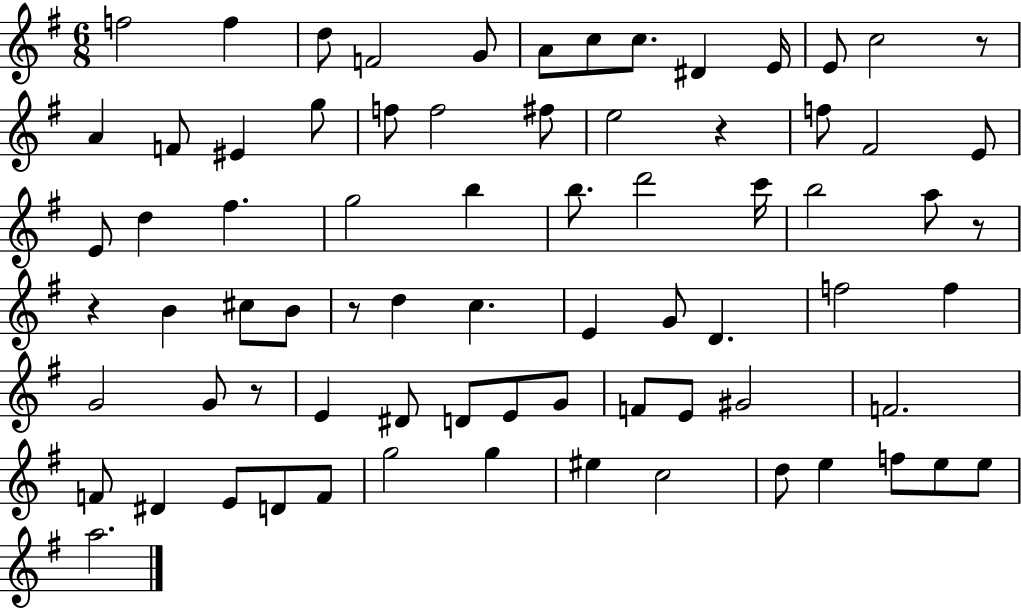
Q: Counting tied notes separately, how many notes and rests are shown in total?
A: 75